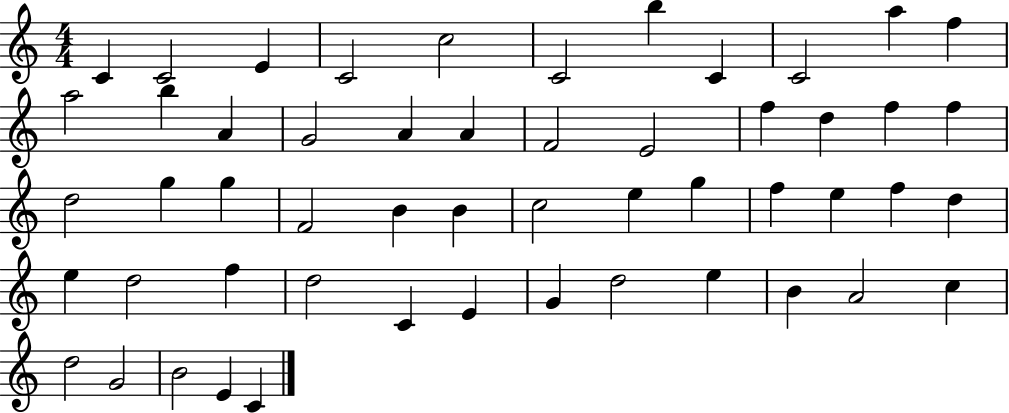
C4/q C4/h E4/q C4/h C5/h C4/h B5/q C4/q C4/h A5/q F5/q A5/h B5/q A4/q G4/h A4/q A4/q F4/h E4/h F5/q D5/q F5/q F5/q D5/h G5/q G5/q F4/h B4/q B4/q C5/h E5/q G5/q F5/q E5/q F5/q D5/q E5/q D5/h F5/q D5/h C4/q E4/q G4/q D5/h E5/q B4/q A4/h C5/q D5/h G4/h B4/h E4/q C4/q